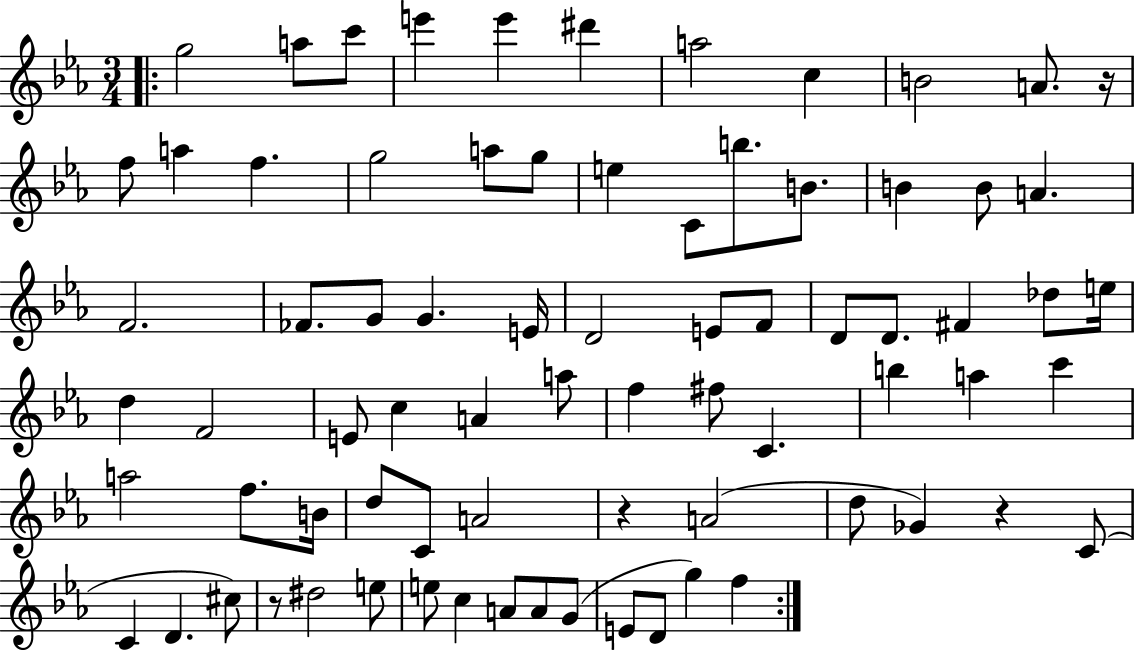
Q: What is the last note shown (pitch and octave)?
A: F5